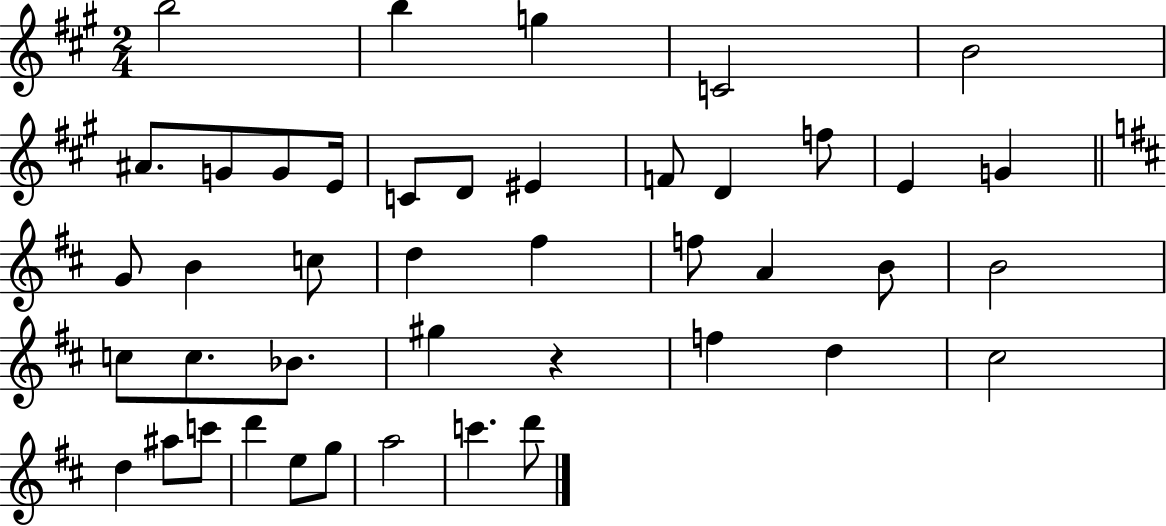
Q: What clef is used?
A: treble